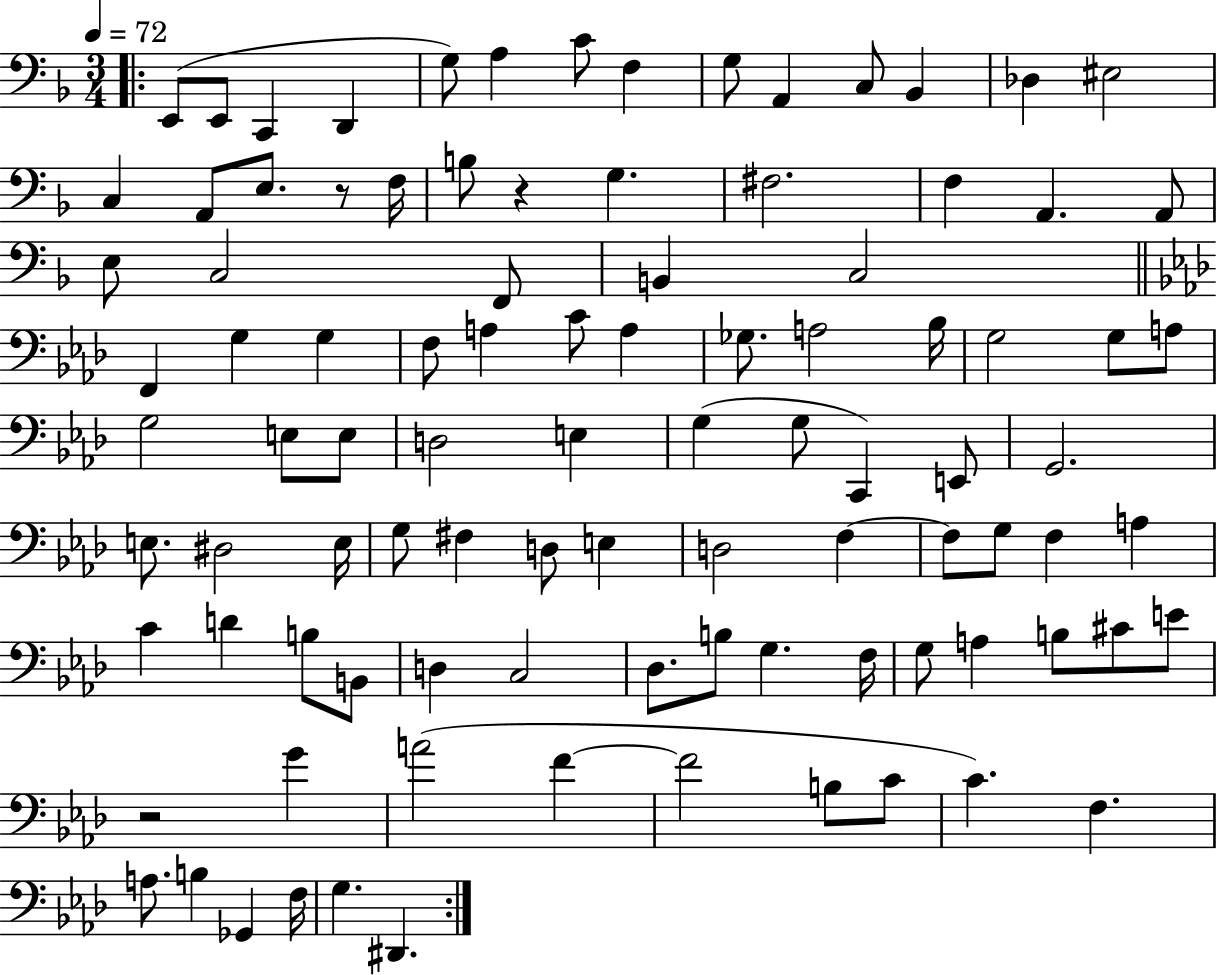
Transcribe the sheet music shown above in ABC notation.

X:1
T:
M:3/4
L:1/8
Q:1/4=72
K:F clef=bass
|: (E,, E,, C,,2 D,,2 | G,) A,2 C F,2 | G, A,,2 C, B,,2 | _D,2 ^E,4 |
C,2 A,, E,3/2 z F,/2 | =B, z2 G,3 | ^F,6 | F,2 A,,3 A,, |
E, C,4 F,, | =B,,2 C,4 ||
K:Ab clef=bass
F,,2 G,2 G,2 | F, =A,2 C =A,2 | _G,3/2 =A,4 B,/2 | G,4 G, =A, |
G,4 =E, =E, | =D,4 =E,2 | (G,2 G, C,,2) =E,, | G,,6 |
=E,3/2 ^D,4 =E,/2 | G, ^F,2 =D, =E,2 | =D,4 F,2- | F, G, F,2 =A,2 |
C2 =D2 =B, =B,, | =D,2 C,4 | D,3/2 =B, G,3 F,/2 | G, =A,2 =B, ^C =E |
z4 G2 | (=A4 F2- | F4 =B, C | C3) F,3 |
=A,3/2 =B,2 _G,,2 F,/2 | G,3 ^D,,3 :|